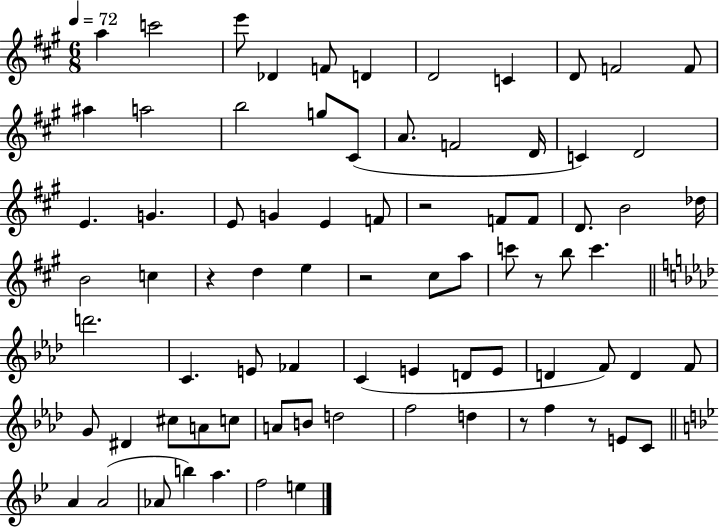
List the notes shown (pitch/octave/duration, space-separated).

A5/q C6/h E6/e Db4/q F4/e D4/q D4/h C4/q D4/e F4/h F4/e A#5/q A5/h B5/h G5/e C#4/e A4/e. F4/h D4/s C4/q D4/h E4/q. G4/q. E4/e G4/q E4/q F4/e R/h F4/e F4/e D4/e. B4/h Db5/s B4/h C5/q R/q D5/q E5/q R/h C#5/e A5/e C6/e R/e B5/e C6/q. D6/h. C4/q. E4/e Fb4/q C4/q E4/q D4/e E4/e D4/q F4/e D4/q F4/e G4/e D#4/q C#5/e A4/e C5/e A4/e B4/e D5/h F5/h D5/q R/e F5/q R/e E4/e C4/e A4/q A4/h Ab4/e B5/q A5/q. F5/h E5/q